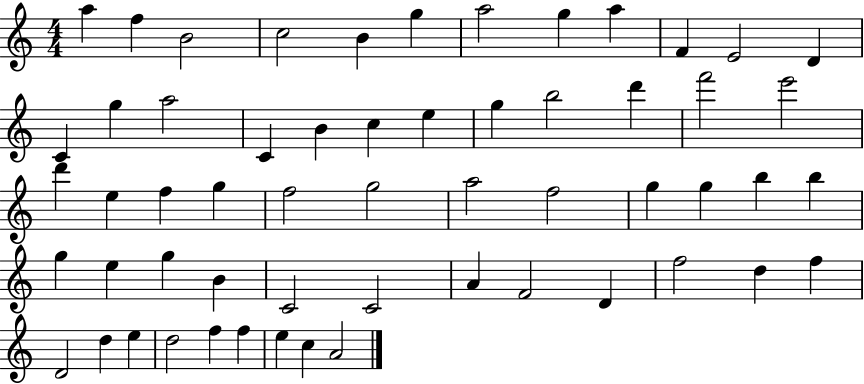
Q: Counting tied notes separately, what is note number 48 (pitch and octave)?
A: F5